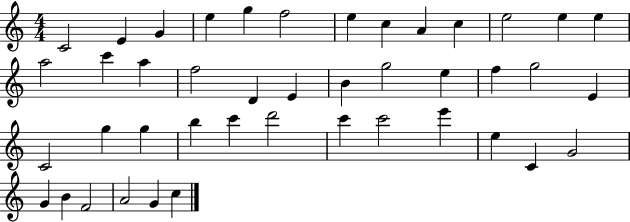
C4/h E4/q G4/q E5/q G5/q F5/h E5/q C5/q A4/q C5/q E5/h E5/q E5/q A5/h C6/q A5/q F5/h D4/q E4/q B4/q G5/h E5/q F5/q G5/h E4/q C4/h G5/q G5/q B5/q C6/q D6/h C6/q C6/h E6/q E5/q C4/q G4/h G4/q B4/q F4/h A4/h G4/q C5/q